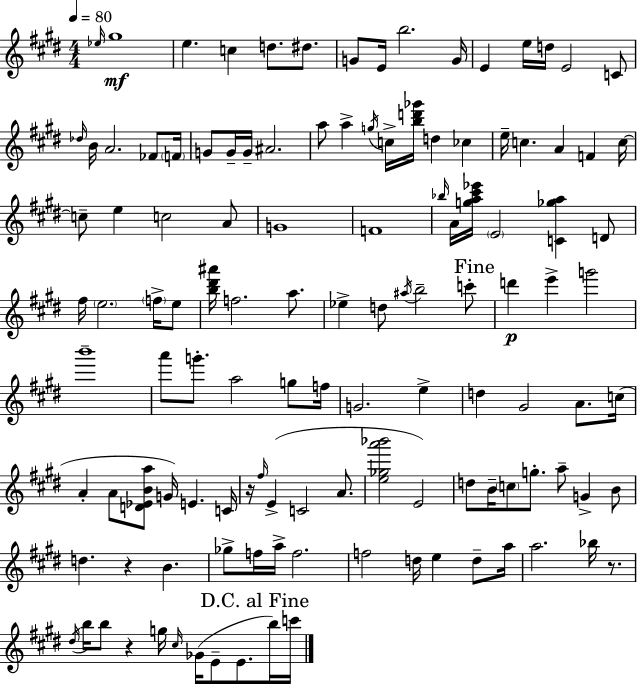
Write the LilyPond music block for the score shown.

{
  \clef treble
  \numericTimeSignature
  \time 4/4
  \key e \major
  \tempo 4 = 80
  \grace { ees''16 }\mf gis''1 | e''4. c''4 d''8. dis''8. | g'8 e'16 b''2. g'16 | e'4 e''16 d''16 e'2 c'8 | \break \grace { des''16 } b'16 a'2. fes'8 \parenthesize f'16 | g'8 g'16-- g'16-- ais'2. | a''8 a''4-> \acciaccatura { g''16 } c''16-> <b'' d''' ges'''>16 d''4 ces''4 | e''16-- c''4. a'4 f'4 c''16~ | \break c''8-- e''4 c''2 a'8 | g'1 | f'1 | \grace { bes''16 } a'16 <g'' a'' cis''' ees'''>16 \parenthesize e'2 <c' ges'' a''>4 d'8 | \break fis''16 \parenthesize e''2. \parenthesize f''16-> e''8 | <b'' dis''' ais'''>16 f''2. a''8. | ees''4-> d''8 \acciaccatura { ais''16 } b''2-- c'''8-. | \once \override Score.RehearsalMark.break-visibility = #begin-of-line-invisible \once \override Score.RehearsalMark.self-alignment-X = #RIGHT \mark "Fine" d'''4\p e'''4-> g'''2 | \break b'''1-- | a'''8 g'''8.-. a''2 g''8 f''16 | g'2. e''4-> | d''4 gis'2 a'8. c''16( | \break a'4-. a'8 <d' ees' b' a''>8 g'16) e'4. c'16 | r16 \grace { fis''16 }( e'4-> c'2 a'8. | <e'' ges'' a''' bes'''>2 e'2) | d''8 b'16-- \parenthesize c''8 g''8.-. a''8-- g'4-> b'8 | \break d''4. r4 b'4. | ges''8-> f''16 a''16-> f''2. | f''2 d''16 e''4 d''8-- a''16 | a''2. bes''16 r8. | \break \acciaccatura { dis''16 } b''16 b''8 r4 g''16 \grace { cis''16 }( ges'16 e'8-- e'8. b''16) c'''16 | \once \override Score.RehearsalMark.break-visibility = #begin-of-line-invisible \once \override Score.RehearsalMark.self-alignment-X = #RIGHT \mark "D.C. al Fine" \bar "|."
}